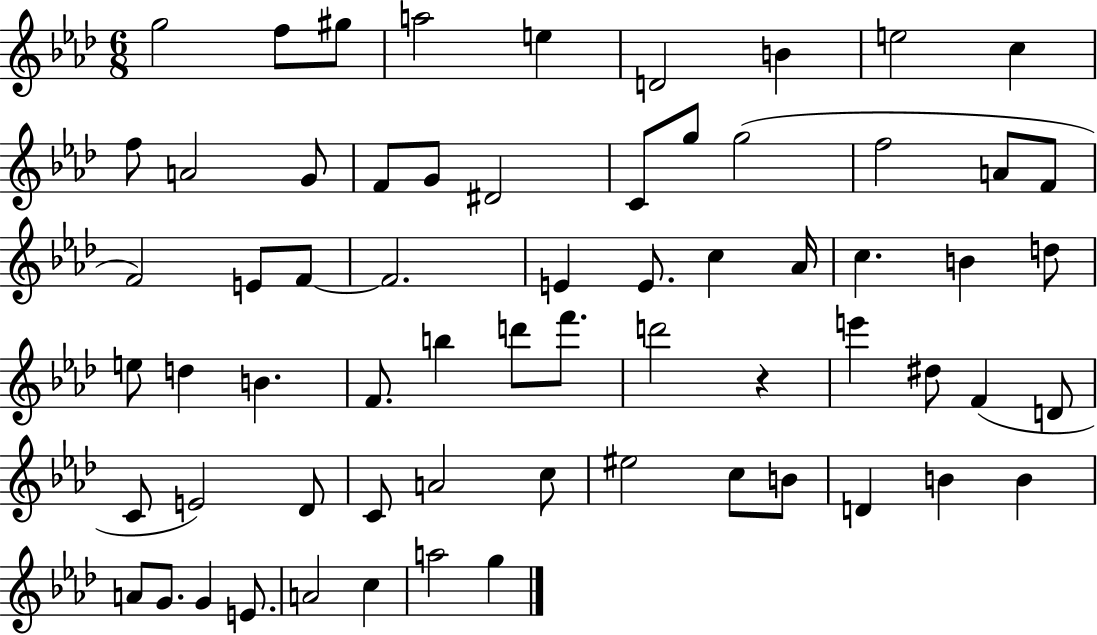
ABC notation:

X:1
T:
M:6/8
L:1/8
K:Ab
g4 f ^g | =a4 =e2 | =D4 =B2 | =e4 c2 |
f =A4 G | F G ^D4 | C g (g4 | f4 =A F |
F4) =E F- | F6 | =E2 =E3/2 c2 A/2 | c3 =B2 =d |
=e =d2 =B3 | F3/2 =b2 =d' f'3/2 | =d'4 z2 | =e'2 ^d (F2 =D |
C =E4) D | C =A4 c | ^e4 c =B | =D2 =B2 =B2 |
=A G3/2 G2 =E3/2 | =A4 c2 | =a4 g2 |]